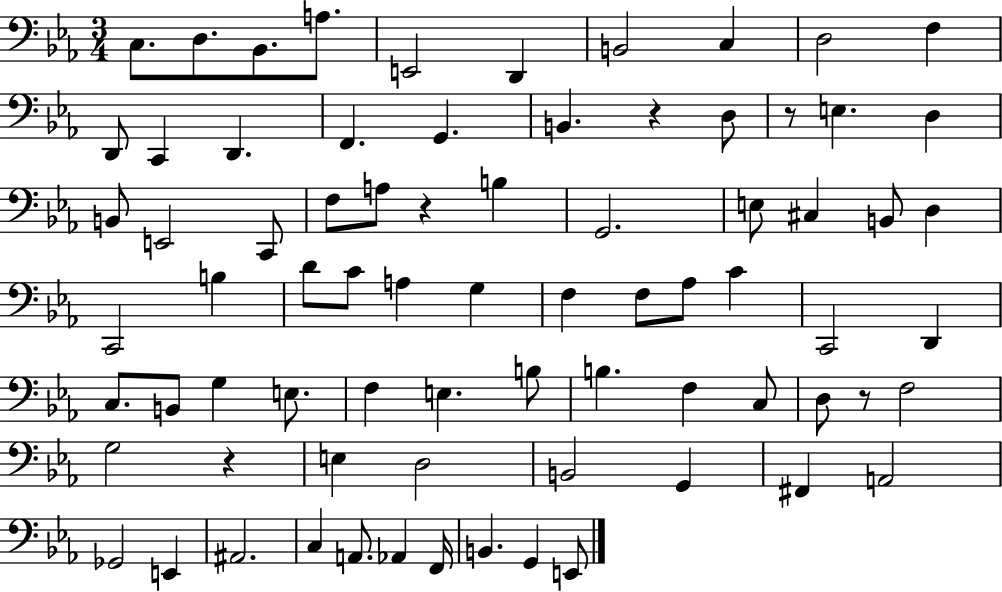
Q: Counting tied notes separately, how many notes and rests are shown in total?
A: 76